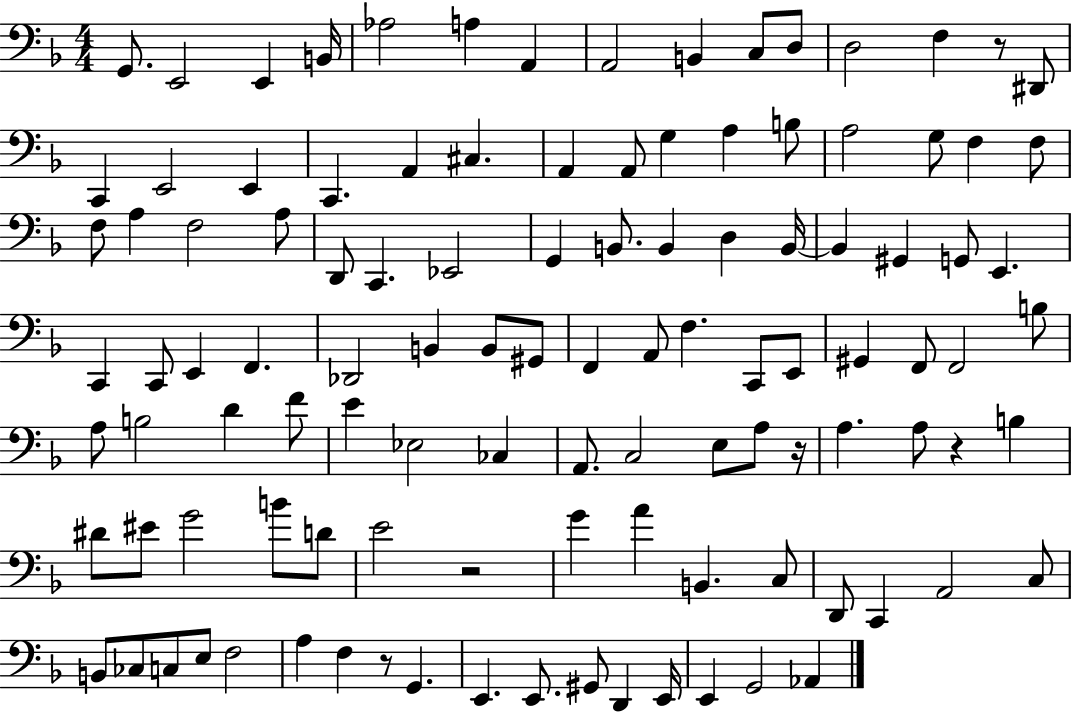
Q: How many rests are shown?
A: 5